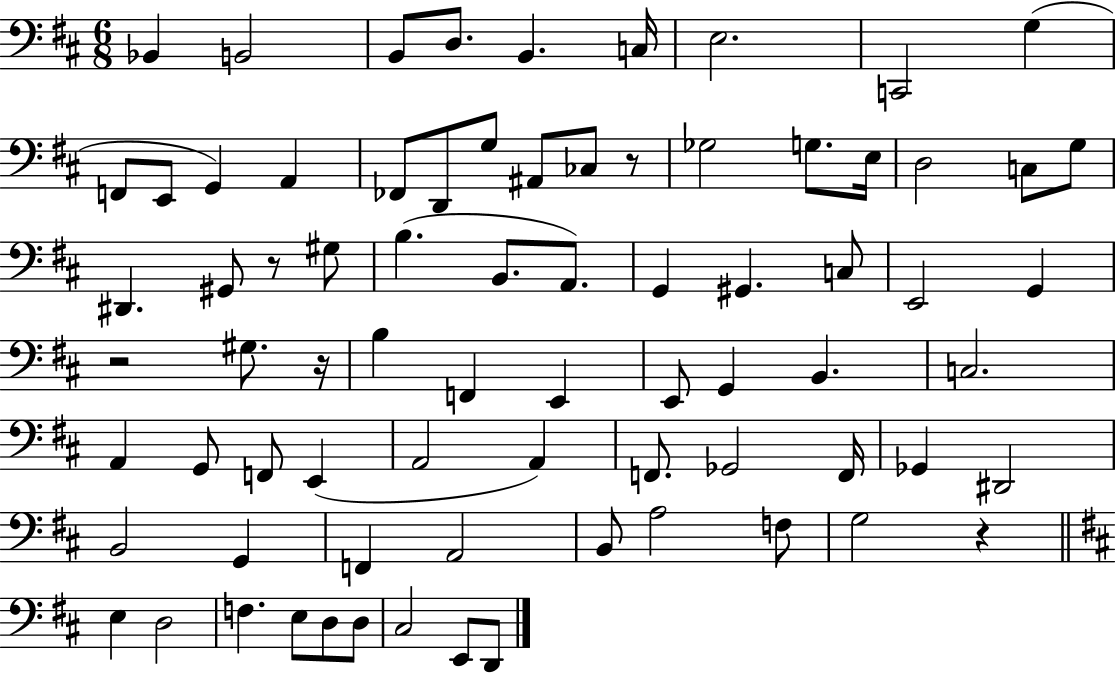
{
  \clef bass
  \numericTimeSignature
  \time 6/8
  \key d \major
  bes,4 b,2 | b,8 d8. b,4. c16 | e2. | c,2 g4( | \break f,8 e,8 g,4) a,4 | fes,8 d,8 g8 ais,8 ces8 r8 | ges2 g8. e16 | d2 c8 g8 | \break dis,4. gis,8 r8 gis8 | b4.( b,8. a,8.) | g,4 gis,4. c8 | e,2 g,4 | \break r2 gis8. r16 | b4 f,4 e,4 | e,8 g,4 b,4. | c2. | \break a,4 g,8 f,8 e,4( | a,2 a,4) | f,8. ges,2 f,16 | ges,4 dis,2 | \break b,2 g,4 | f,4 a,2 | b,8 a2 f8 | g2 r4 | \break \bar "||" \break \key d \major e4 d2 | f4. e8 d8 d8 | cis2 e,8 d,8 | \bar "|."
}